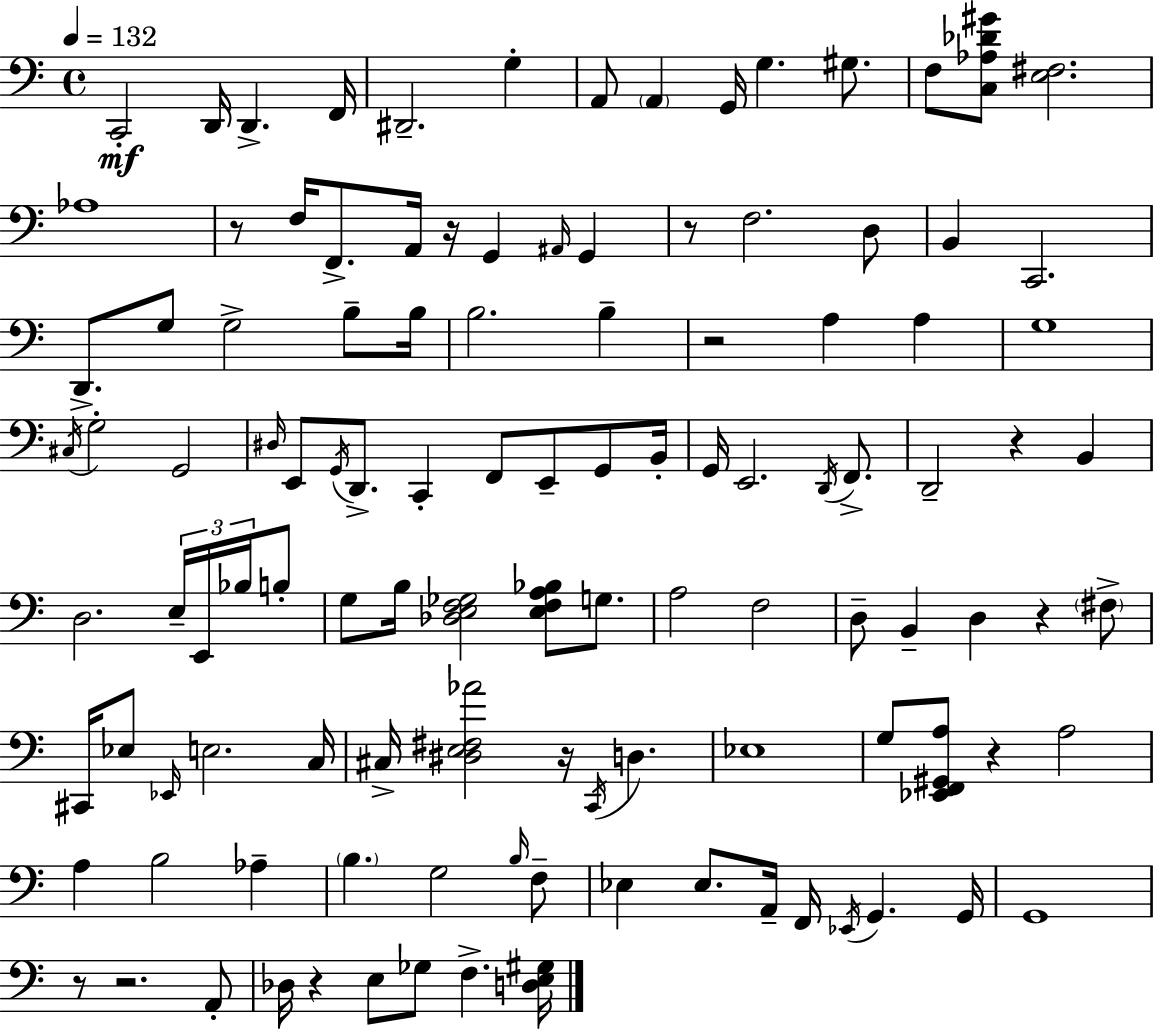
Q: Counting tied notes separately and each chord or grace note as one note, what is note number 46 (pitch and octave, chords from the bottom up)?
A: G2